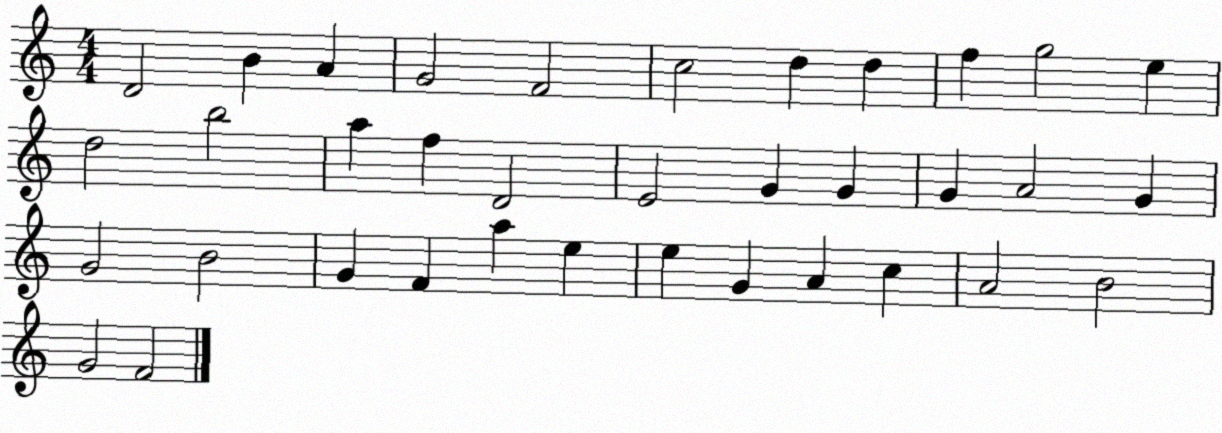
X:1
T:
M:4/4
L:1/8
K:C
D4 B2 A2 | G4 F4 | c4 d2 d2 | f2 g4 e2 |
d4 b4 | a2 f2 D4 | E4 G2 G2 | G2 A4 G2 |
G4 B4 | G2 F2 a2 e2 | e2 G2 A2 c2 | A4 B4 |
G4 F4 |]